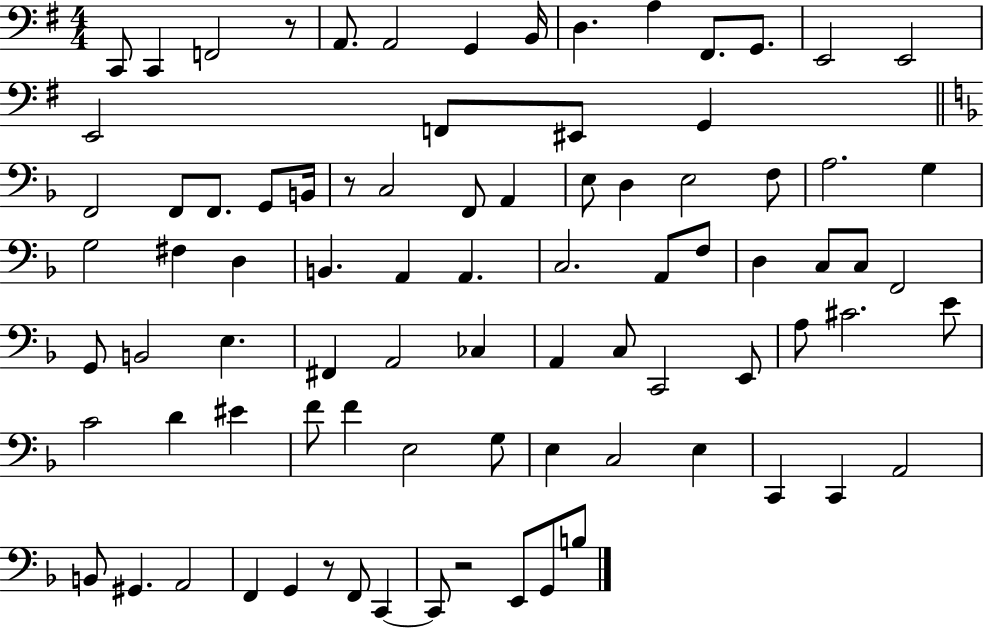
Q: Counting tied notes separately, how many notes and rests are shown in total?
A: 85